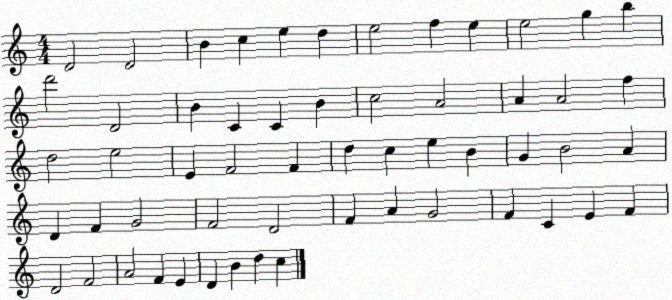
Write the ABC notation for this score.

X:1
T:
M:4/4
L:1/8
K:C
D4 D4 | B2 c2 e2 d2 | e4 f2 e2 | e4 g2 b2 |
d'4 D4 | B2 C2 C2 B2 | c4 A4 | A2 A4 f2 |
d4 e4 | E2 F4 F2 | d2 c2 e2 B2 | G2 B4 A2 |
D2 F2 G4 | F4 D4 | F2 A2 G4 | F2 C2 E2 F2 |
D4 F4 | A4 F2 E2 | D2 B2 d2 c2 |]